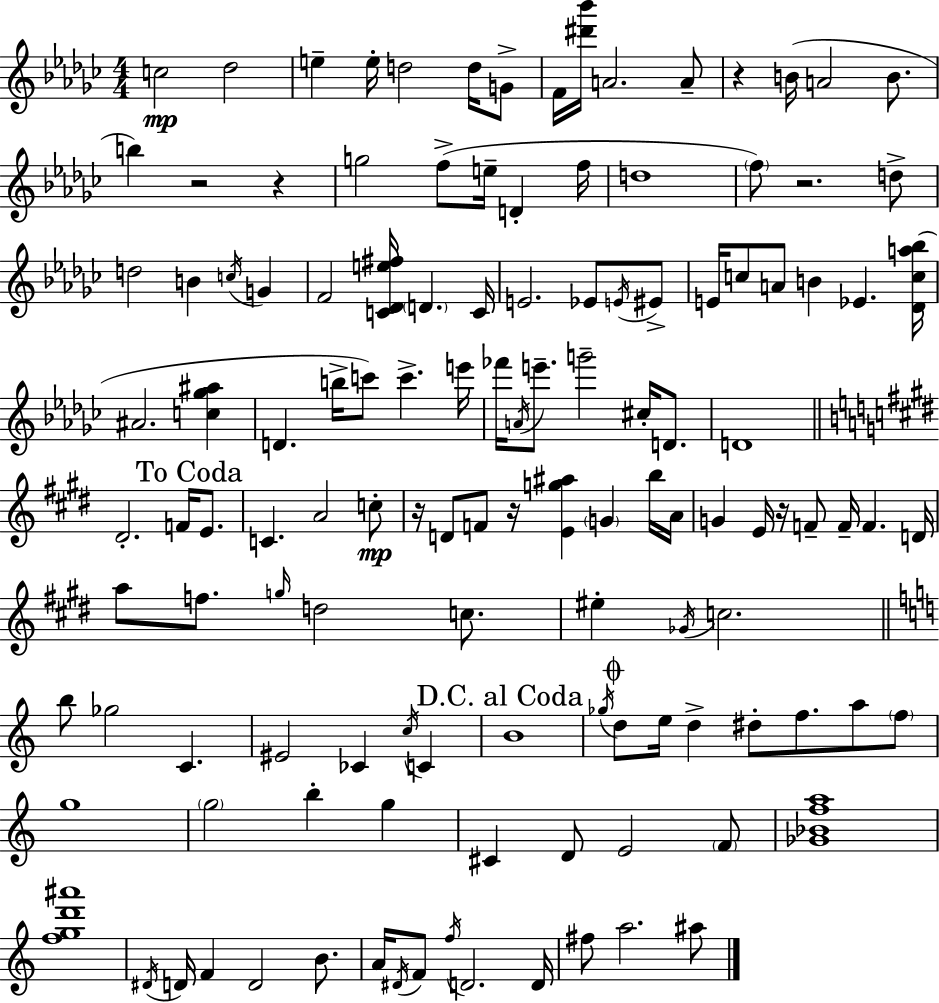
C5/h Db5/h E5/q E5/s D5/h D5/s G4/e F4/s [D#6,Bb6]/s A4/h. A4/e R/q B4/s A4/h B4/e. B5/q R/h R/q G5/h F5/e E5/s D4/q F5/s D5/w F5/e R/h. D5/e D5/h B4/q {C5/s} G4/q F4/h [C4,Db4,E5,F#5]/s D4/q. C4/s E4/h. Eb4/e {E4/s} E#4/e E4/s C5/e A4/e B4/q Eb4/q. [Db4,C5,A5,Bb5]/s A#4/h. [C5,Gb5,A#5]/q D4/q. B5/s C6/e C6/q. E6/s Fb6/s {A4/s} E6/e. G6/h C#5/s D4/e. D4/w D#4/h. F4/s E4/e. C4/q. A4/h C5/e R/s D4/e F4/e R/s [E4,G5,A#5]/q G4/q B5/s A4/s G4/q E4/s R/s F4/e F4/s F4/q. D4/s A5/e F5/e. {G5/s} D5/h C5/e. E#5/q {Gb4/s} C5/h. B5/e Gb5/h C4/q. E#4/h Cb4/q {C5/s} C4/q B4/w {Gb5/s} D5/e E5/s D5/q D#5/e F5/e. A5/e F5/e G5/w G5/h B5/q G5/q C#4/q D4/e E4/h F4/e [Gb4,Bb4,F5,A5]/w [F5,G5,D6,A#6]/w {D#4/s} D4/s F4/q D4/h B4/e. A4/s {D#4/s} F4/e {F5/s} D4/h. D4/s F#5/e A5/h. A#5/e